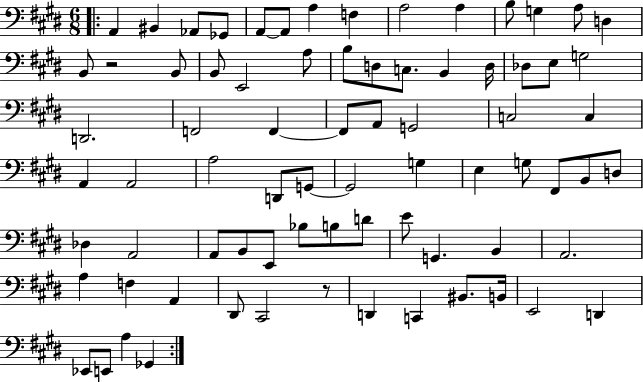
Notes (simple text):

A2/q B#2/q Ab2/e Gb2/e A2/e A2/e A3/q F3/q A3/h A3/q B3/e G3/q A3/e D3/q B2/e R/h B2/e B2/e E2/h A3/e B3/e D3/e C3/e. B2/q D3/s Db3/e E3/e G3/h D2/h. F2/h F2/q F2/e A2/e G2/h C3/h C3/q A2/q A2/h A3/h D2/e G2/e G2/h G3/q E3/q G3/e F#2/e B2/e D3/e Db3/q A2/h A2/e B2/e E2/e Bb3/e B3/e D4/e E4/e G2/q. B2/q A2/h. A3/q F3/q A2/q D#2/e C#2/h R/e D2/q C2/q B#2/e. B2/s E2/h D2/q Eb2/e E2/e A3/q Gb2/q